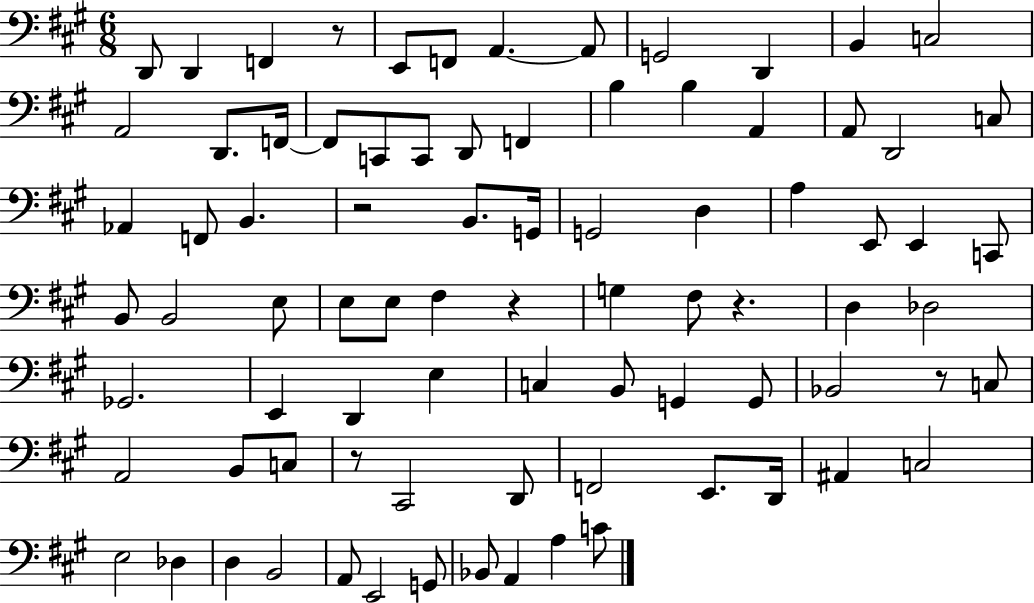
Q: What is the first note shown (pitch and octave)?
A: D2